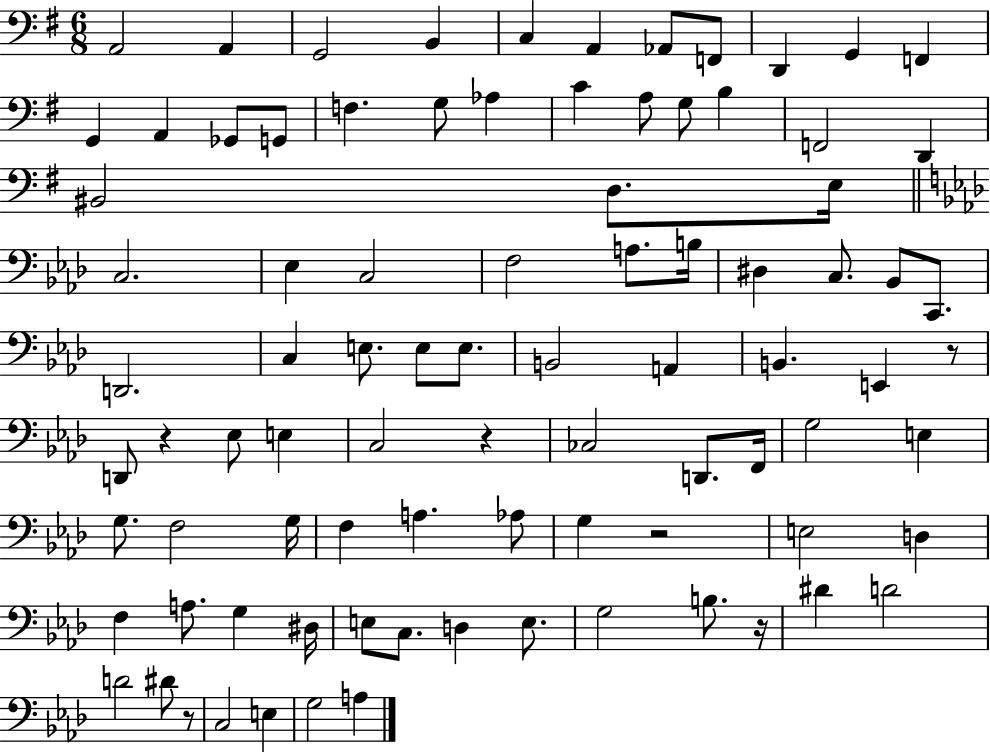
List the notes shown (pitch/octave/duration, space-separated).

A2/h A2/q G2/h B2/q C3/q A2/q Ab2/e F2/e D2/q G2/q F2/q G2/q A2/q Gb2/e G2/e F3/q. G3/e Ab3/q C4/q A3/e G3/e B3/q F2/h D2/q B#2/h D3/e. E3/s C3/h. Eb3/q C3/h F3/h A3/e. B3/s D#3/q C3/e. Bb2/e C2/e. D2/h. C3/q E3/e. E3/e E3/e. B2/h A2/q B2/q. E2/q R/e D2/e R/q Eb3/e E3/q C3/h R/q Cb3/h D2/e. F2/s G3/h E3/q G3/e. F3/h G3/s F3/q A3/q. Ab3/e G3/q R/h E3/h D3/q F3/q A3/e. G3/q D#3/s E3/e C3/e. D3/q E3/e. G3/h B3/e. R/s D#4/q D4/h D4/h D#4/e R/e C3/h E3/q G3/h A3/q